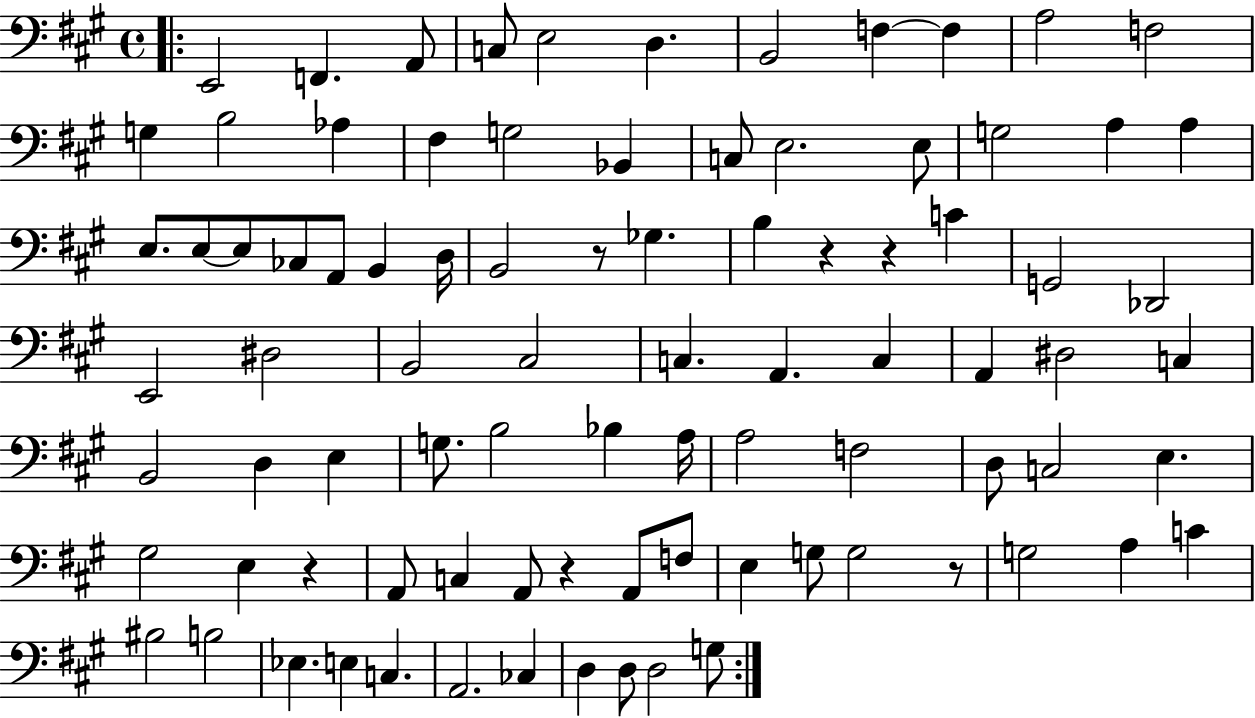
{
  \clef bass
  \time 4/4
  \defaultTimeSignature
  \key a \major
  \repeat volta 2 { \bar ".|:" e,2 f,4. a,8 | c8 e2 d4. | b,2 f4~ f4 | a2 f2 | \break g4 b2 aes4 | fis4 g2 bes,4 | c8 e2. e8 | g2 a4 a4 | \break e8. e8~ e8 ces8 a,8 b,4 d16 | b,2 r8 ges4. | b4 r4 r4 c'4 | g,2 des,2 | \break e,2 dis2 | b,2 cis2 | c4. a,4. c4 | a,4 dis2 c4 | \break b,2 d4 e4 | g8. b2 bes4 a16 | a2 f2 | d8 c2 e4. | \break gis2 e4 r4 | a,8 c4 a,8 r4 a,8 f8 | e4 g8 g2 r8 | g2 a4 c'4 | \break bis2 b2 | ees4. e4 c4. | a,2. ces4 | d4 d8 d2 g8 | \break }
}